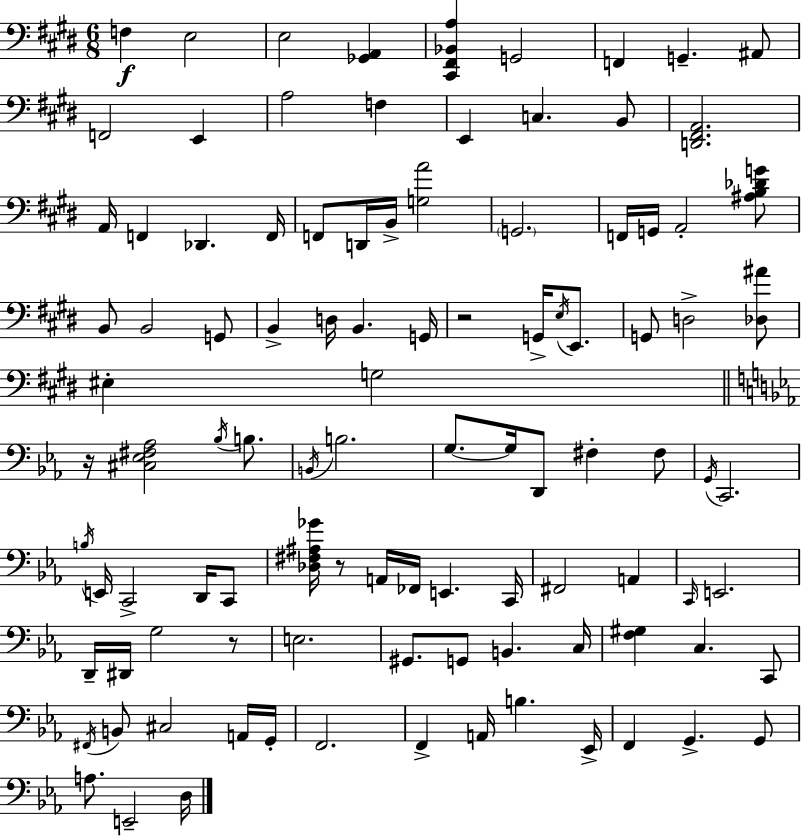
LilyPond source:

{
  \clef bass
  \numericTimeSignature
  \time 6/8
  \key e \major
  f4\f e2 | e2 <ges, a,>4 | <cis, fis, bes, a>4 g,2 | f,4 g,4.-- ais,8 | \break f,2 e,4 | a2 f4 | e,4 c4. b,8 | <d, fis, a,>2. | \break a,16 f,4 des,4. f,16 | f,8 d,16 b,16-> <g a'>2 | \parenthesize g,2. | f,16 g,16 a,2-. <ais b des' g'>8 | \break b,8 b,2 g,8 | b,4-> d16 b,4. g,16 | r2 g,16-> \acciaccatura { e16 } e,8. | g,8 d2-> <des ais'>8 | \break eis4-. g2 | \bar "||" \break \key ees \major r16 <cis ees fis aes>2 \acciaccatura { bes16 } b8. | \acciaccatura { b,16 } b2. | g8.~ g16 d,8 fis4-. fis8 | \acciaccatura { g,16 } c,2. | \break \acciaccatura { b16 } e,16 c,2-> d,16 c,8 | <des fis ais ges'>16 r8 a,16 fes,16 e,4. c,16 | fis,2 a,4 | \grace { c,16 } e,2. | \break d,16-- dis,16 g2 r8 | e2. | gis,8. g,8 b,4. c16 | <f gis>4 c4. c,8 | \break \acciaccatura { fis,16 } b,8 cis2 a,16 g,16-. | f,2. | f,4-> a,16 b4. ees,16-> | f,4 g,4.-> g,8 | \break a8. e,2-- d16 | \bar "|."
}